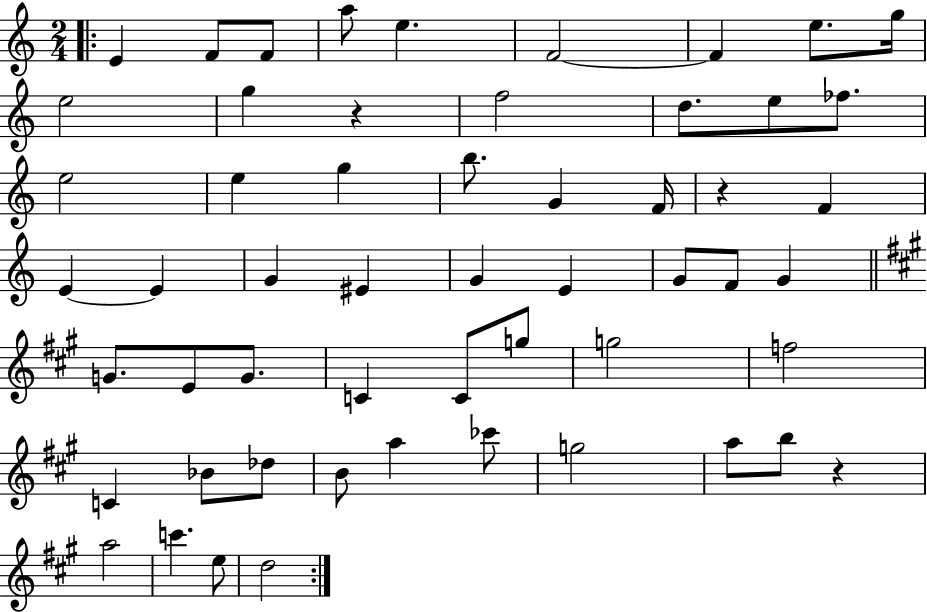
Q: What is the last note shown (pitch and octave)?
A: D5